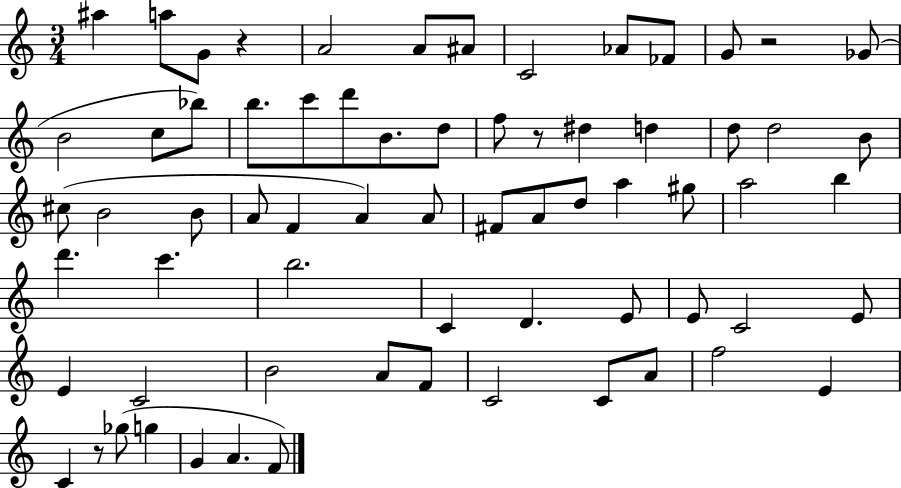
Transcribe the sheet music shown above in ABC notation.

X:1
T:
M:3/4
L:1/8
K:C
^a2 =a G z2 | A4 A ^A | C4 _A _F | G z4 (_G |
B4 c _b) | b3/2 c' d' B3/2 d | f z ^d2 =d2 | d d4 B |
(^c B4 B | A F2 A2) A | ^F A d a2 ^g | a4 b2 |
d'3 c'3 | b6 | C2 D3 E | E C4 E |
E2 C4 | B4 A F | C4 C A | f4 E2 |
C2 z (_g =g2 | G2 A3 F) |]